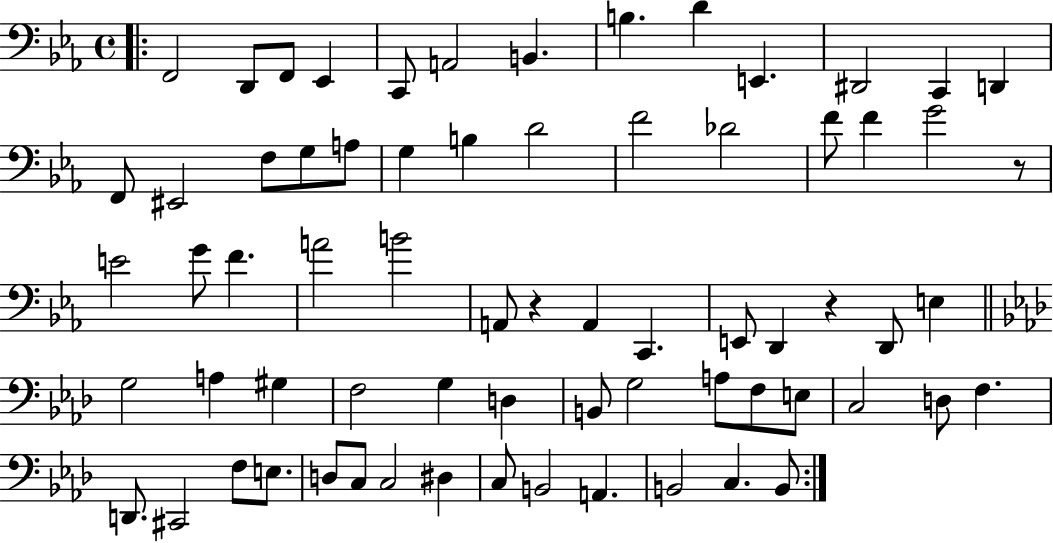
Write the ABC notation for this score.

X:1
T:
M:C
L:1/8
K:Eb clef=bass
|: F,,4 D,, F,, E,,2 | C,, =A,,4 =B,,3 | =B,3 D2 =E,,3 | ^D,,4 C,,2 =D,,2 |
F,, ^E,,4 F, G, =A, | G,2 =B,2 D4 | F4 _D4 | F F2 G4 z |
=E4 G F3 | =A4 =B4 | =A,, z2 =A,,2 C,,3 | =E,, D,,2 z2 D,, =E,2 ||
K:Ab clef=bass
G,4 =A,2 ^G,2 | F,4 G,2 =D,2 | =B,, G,4 =A, F, =E, | C,4 =D, F,3 |
=D,,3/2 ^C,,4 F, =E,3/2 | =D, C, C,4 ^D,2 | C, =B,,4 =A,,3 | =B,,4 C,3 =B,, :|